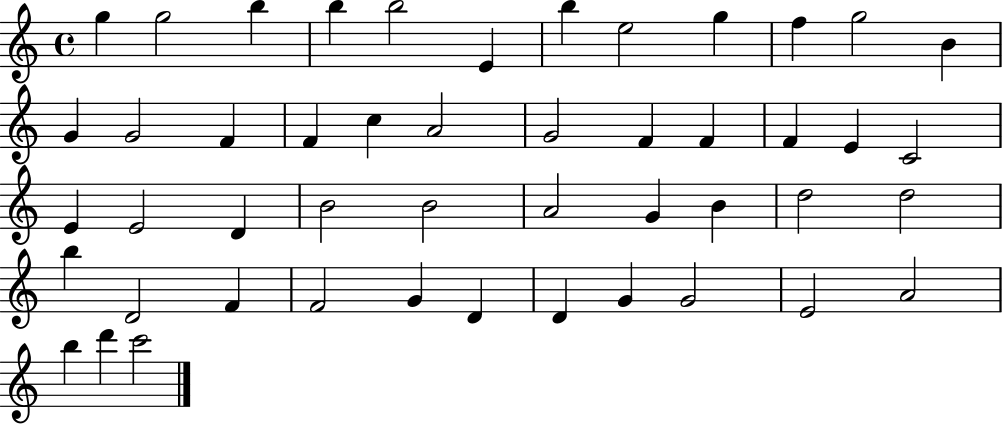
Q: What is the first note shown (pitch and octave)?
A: G5